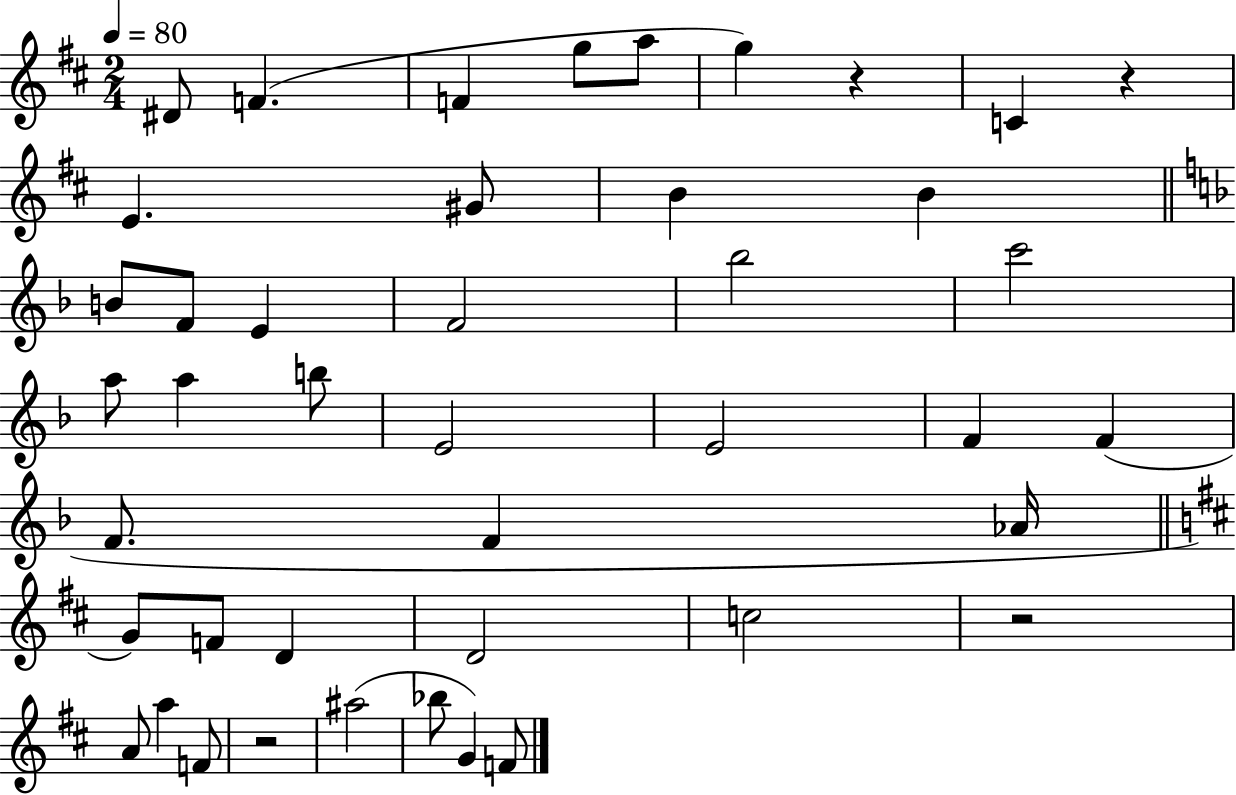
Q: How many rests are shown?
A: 4